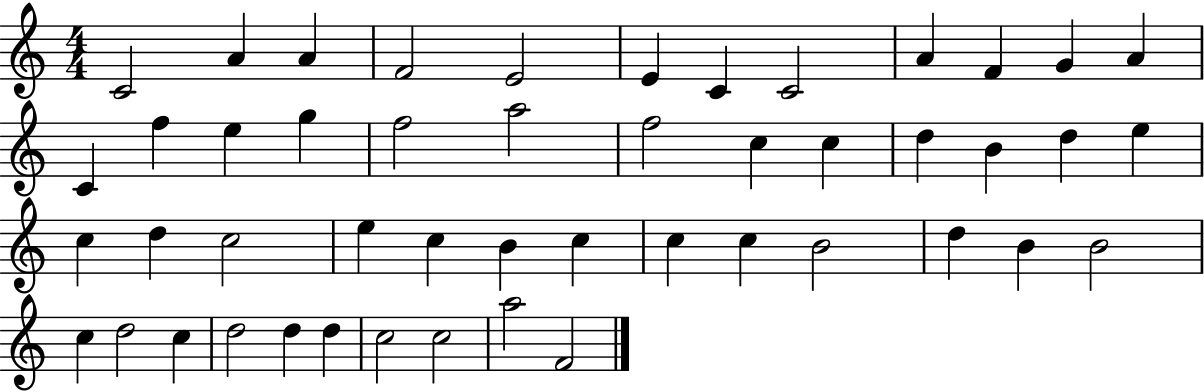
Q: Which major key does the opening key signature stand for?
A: C major